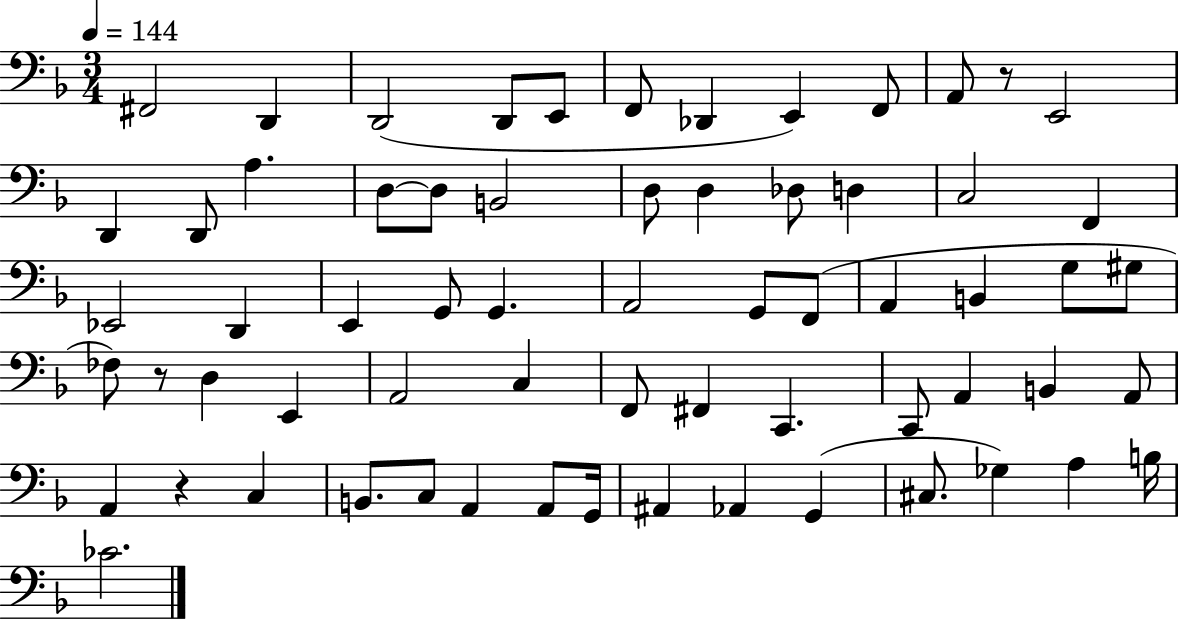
F#2/h D2/q D2/h D2/e E2/e F2/e Db2/q E2/q F2/e A2/e R/e E2/h D2/q D2/e A3/q. D3/e D3/e B2/h D3/e D3/q Db3/e D3/q C3/h F2/q Eb2/h D2/q E2/q G2/e G2/q. A2/h G2/e F2/e A2/q B2/q G3/e G#3/e Fb3/e R/e D3/q E2/q A2/h C3/q F2/e F#2/q C2/q. C2/e A2/q B2/q A2/e A2/q R/q C3/q B2/e. C3/e A2/q A2/e G2/s A#2/q Ab2/q G2/q C#3/e. Gb3/q A3/q B3/s Cb4/h.